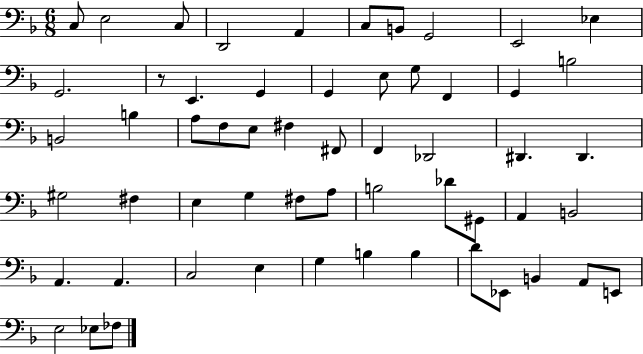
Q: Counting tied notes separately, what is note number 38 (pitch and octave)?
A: Db4